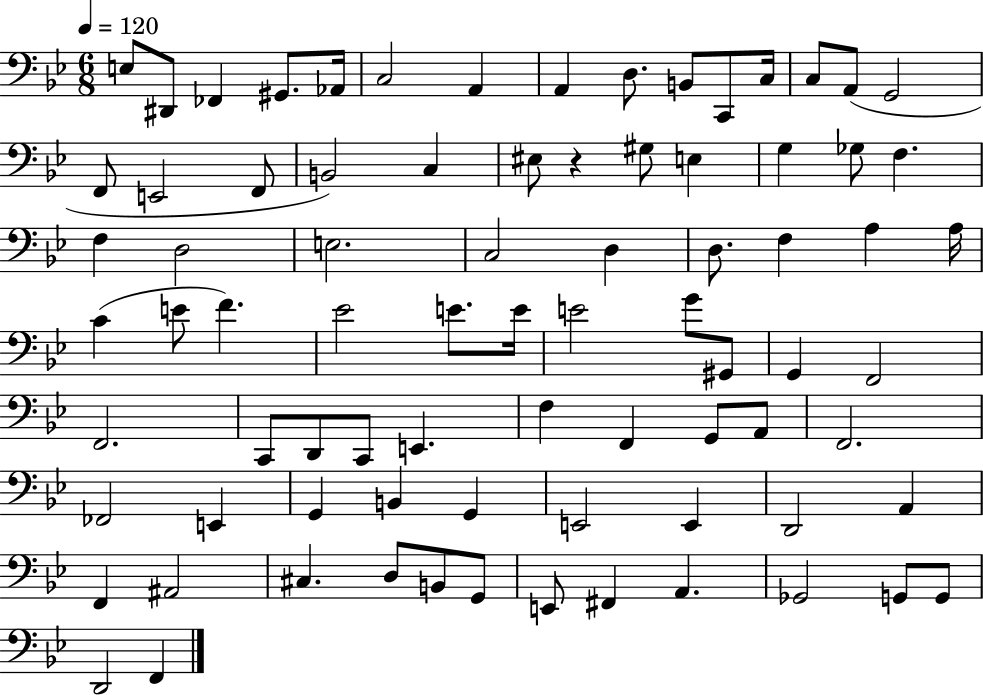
E3/e D#2/e Fb2/q G#2/e. Ab2/s C3/h A2/q A2/q D3/e. B2/e C2/e C3/s C3/e A2/e G2/h F2/e E2/h F2/e B2/h C3/q E#3/e R/q G#3/e E3/q G3/q Gb3/e F3/q. F3/q D3/h E3/h. C3/h D3/q D3/e. F3/q A3/q A3/s C4/q E4/e F4/q. Eb4/h E4/e. E4/s E4/h G4/e G#2/e G2/q F2/h F2/h. C2/e D2/e C2/e E2/q. F3/q F2/q G2/e A2/e F2/h. Fb2/h E2/q G2/q B2/q G2/q E2/h E2/q D2/h A2/q F2/q A#2/h C#3/q. D3/e B2/e G2/e E2/e F#2/q A2/q. Gb2/h G2/e G2/e D2/h F2/q